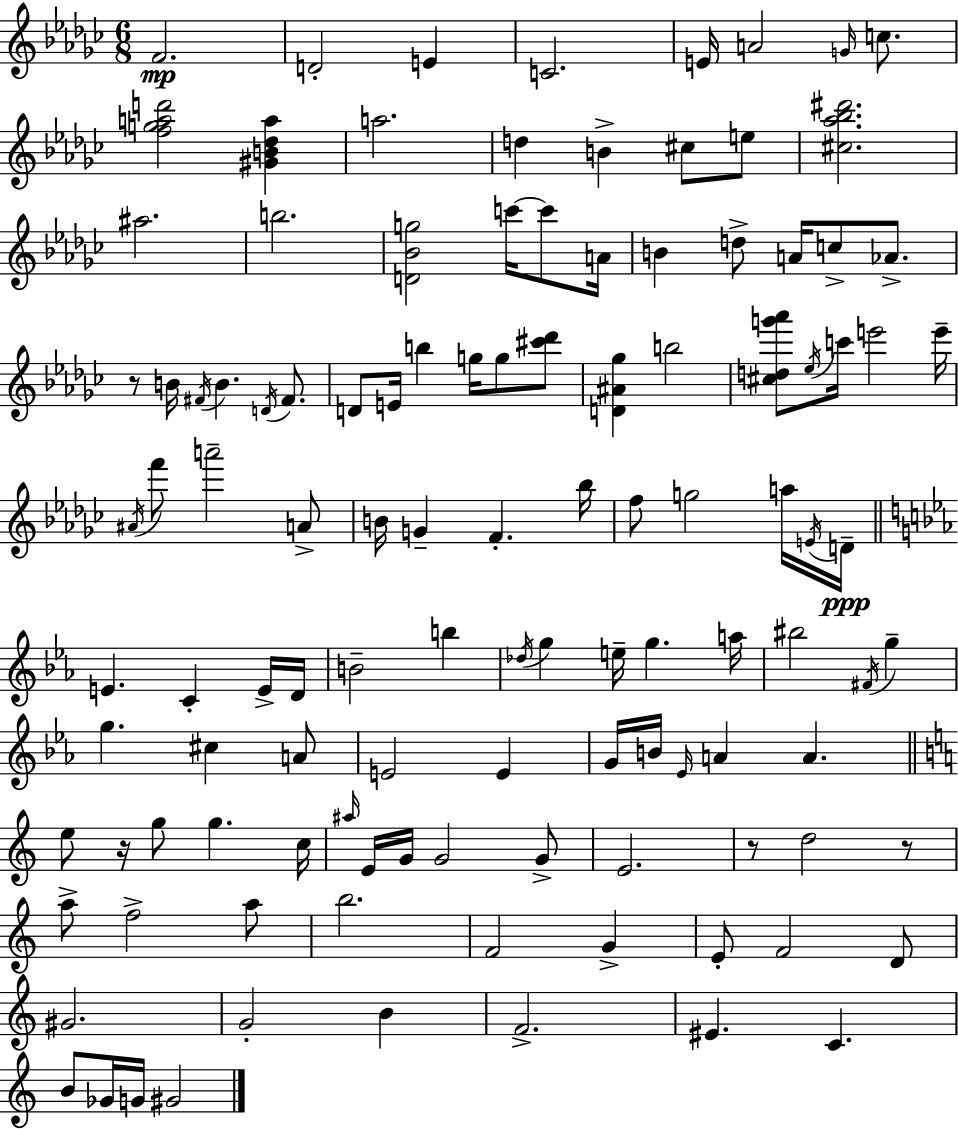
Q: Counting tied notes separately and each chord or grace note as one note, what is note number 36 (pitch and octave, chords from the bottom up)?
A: G5